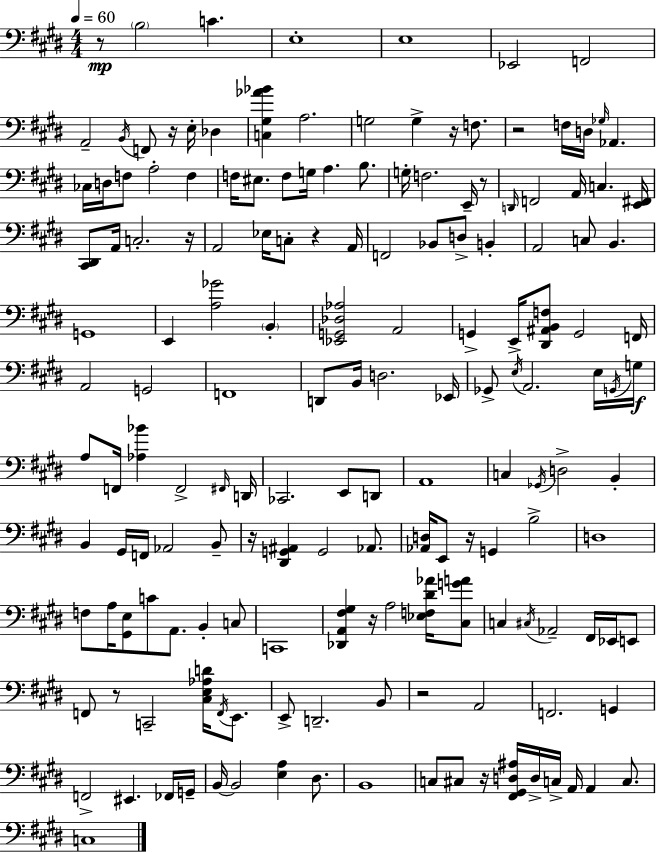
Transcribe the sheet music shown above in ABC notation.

X:1
T:
M:4/4
L:1/8
Q:1/4=60
K:E clef=bass
!mp!z B,4 =C3 | .E,8 | E,8 | _E,,4 =F,,4 |
!tenuto!A,,4 {/B,,/2} =F,, z/2 .E,/2 _D,2 | [=C,G,_A_B]2 =A,6 | =G,4 !accent!=G,2 z/2 =F,3/2 | z4 =F,/2 =D,/2 {_G,/2} _A,,3 |
_C,/2 =D,/2 =F, .A,4 =F,2 | =F,/2 ^E,3/2 =F, =G,/2 A,3 B,3/2 | .=G,/2 =F,6 !tenuto!E,,/2 z | {=D,,/2} =F,,4 A,,/2 =C,3 [E,,^F,,]/2 |
[C,,D,,] A,,/2 .=C,6 z/2 | A,,4 _E,/2 .=C, z2 A,,/2 | =F,,4 _B,, !accent!=D, .=B,,2 | A,,4 =C, B,,3 |
=G,,8 | E,,2 [A,_G]4 .B,,2 | [_E,,=G,,_D,_A,]4 =A,,4 | !accent!=G,,2 !accent!E,,/2 [D,,^A,,B,,=F,] =G,,4 =F,,/2 |
A,,4 =G,,4 | =F,,8 | =D,, B,,/2 =D,6 _E,,/2 | !accent!_G,, {/E,/2} A,,6 E,/2 {/=G,,/2} !f!=G,/2 |
A, =F,,/2 [_A,_B]2 !accent!=F,,4 {^F,,/2} =D,,/2 | _C,,6 E,, =D,, | A,,8 | =C,2 {/_G,,/2} !accent!=D,4 .B,,2 |
B,,2 G,,/2 =F,,/2 _A,,4 !tenuto!B,, | z/2 [D,,=G,,^A,,]2 =G,,4 _A,,3/2 | [_A,,=D,]/2 E,, z/2 =G,,2 !accent!B,4 | =D,8 |
=F, A,/2 [G,,E,] =C A,,3/2 .B,,2 =C, | =C,,8 | [_D,,A,,F,G,]2 z/2 A,4 [_E,=F,^D_A]/2 [C,=G=A] | =C,2 {/^C,/2} !tenuto!_A,,4 F,,/2 _E,,/2 =E,, |
=F,, z !tenuto!=C,,4 [^C,E,_A,=D]/2 {/=F,,/2} E,,3/2 | !accent!E,, !tenuto!=D,,6 B,, | z4 A,,4 | =F,,6 =G,,2 |
!accent!=F,,4 ^E,,3 _F,,/2 !tenuto!=G,,/2 | B,,/2- B,,4 [E,A,]2 D,3/2 | B,,8 | =C, ^C, z/2 [F,,G,,=D,^A,]/2 !accent!=D,/2 !accent!=C,/2 =A,,/2 =A,,2 =C,3/2 |
=C,8 |]